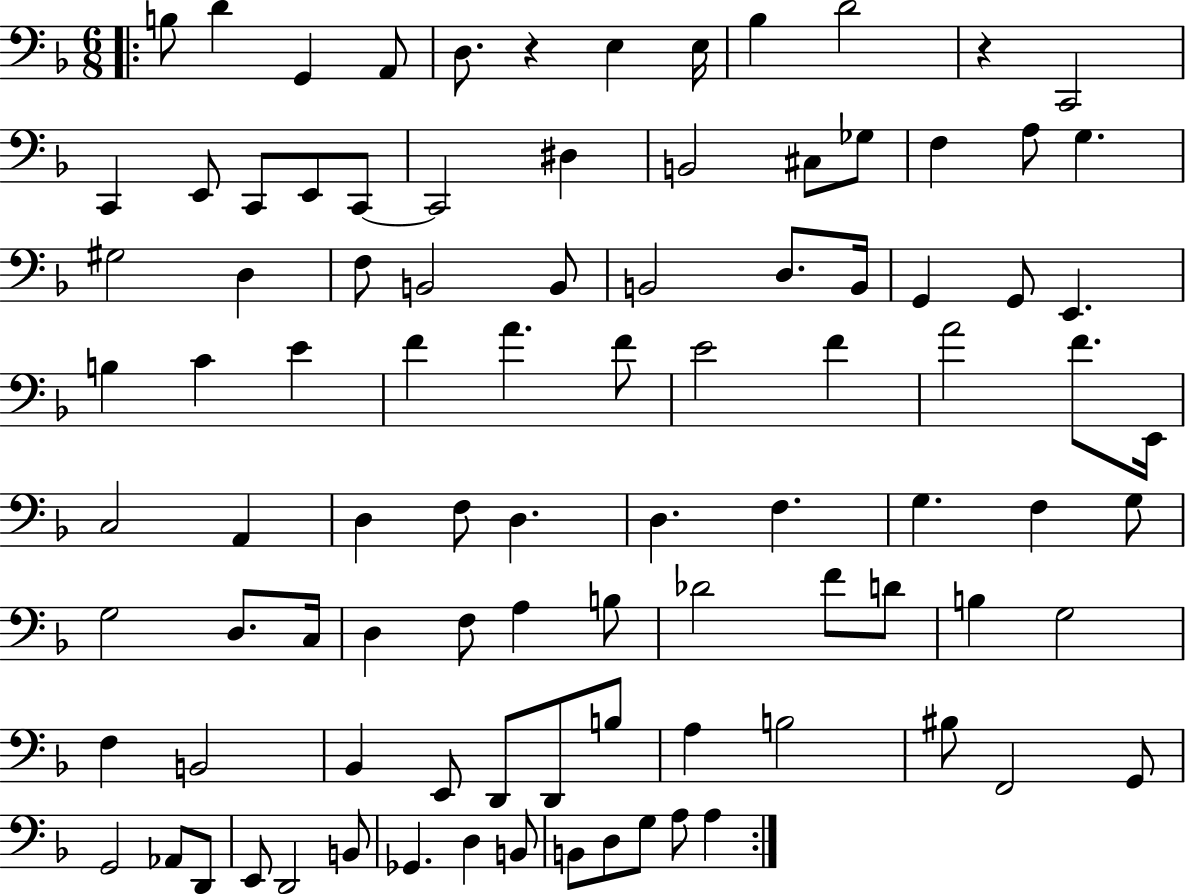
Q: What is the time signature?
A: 6/8